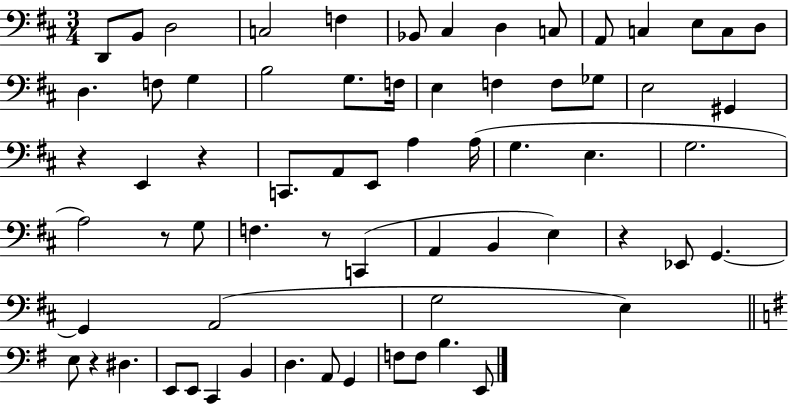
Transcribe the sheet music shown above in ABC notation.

X:1
T:
M:3/4
L:1/8
K:D clef=bass
D,, B,, D,4 | =C,4 =F,2 | _B,, C,2 D,2 =C, | A,, =C,2 E, =C, D, |
D,3 =F, G,2 | B,4 G,3/2 =F,/2 | E,2 =F,2 =F, _G, | E,4 ^G,,2 |
z2 E,,2 z2 | =C,,3/2 A,, E,, A,2 (A,/2 | G,3 E,3 | G,6 |
A,4) z G, | =F,3 z (=C,,2 | A,,2 B,,2 E,2) | z2 _E,, G,,3- |
G,,2 (A,,4 | G,4 E,2) ||
K:G clef=bass
E, z2 ^D,3 | E,, E,, C,,2 B,,2 | D,3 A,, G,,2 | =F, =F, B,3 E,, |]